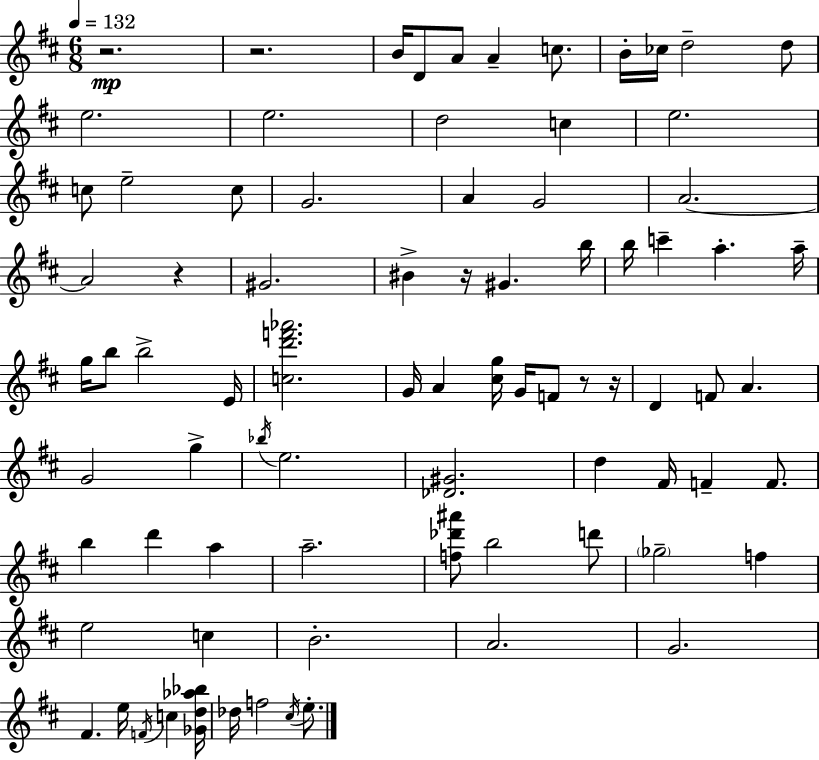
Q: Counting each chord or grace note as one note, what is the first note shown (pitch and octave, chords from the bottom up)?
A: B4